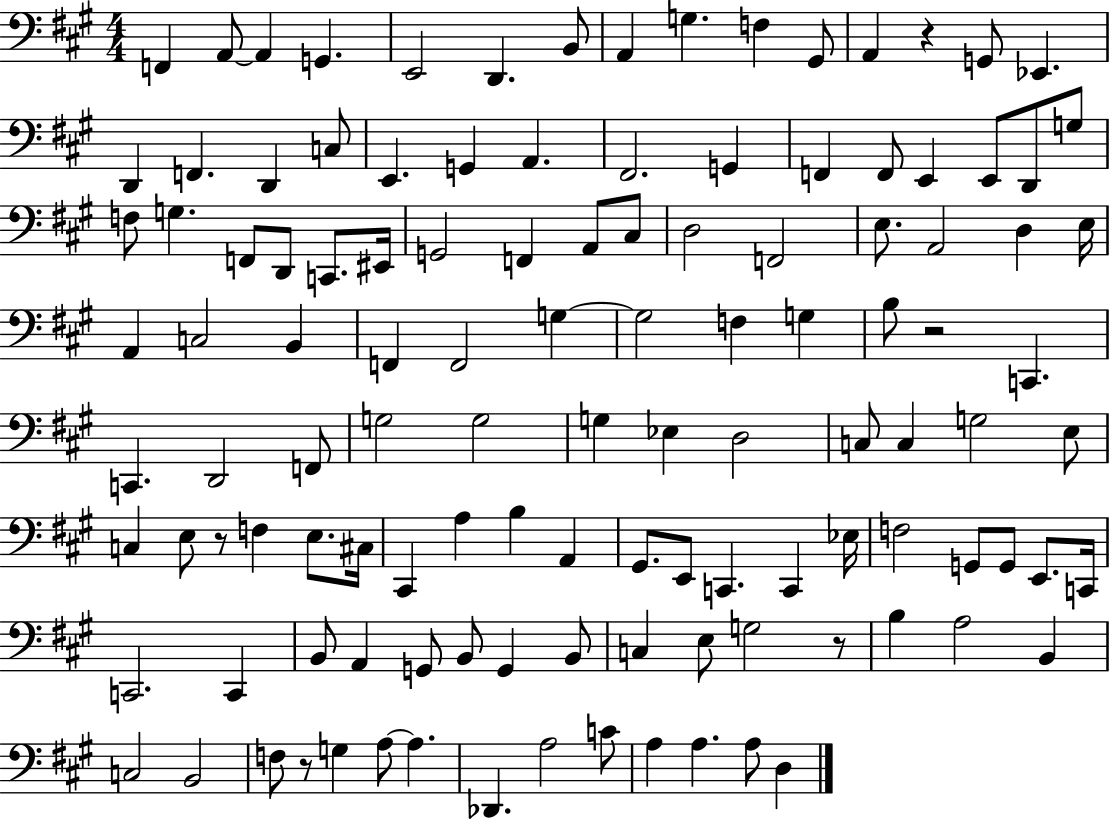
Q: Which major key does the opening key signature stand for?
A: A major